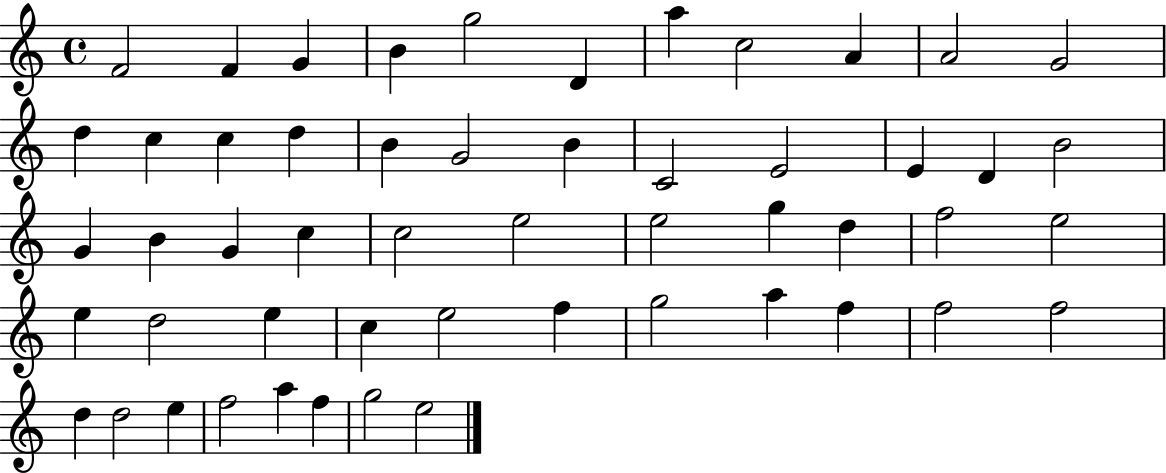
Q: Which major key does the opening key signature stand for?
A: C major